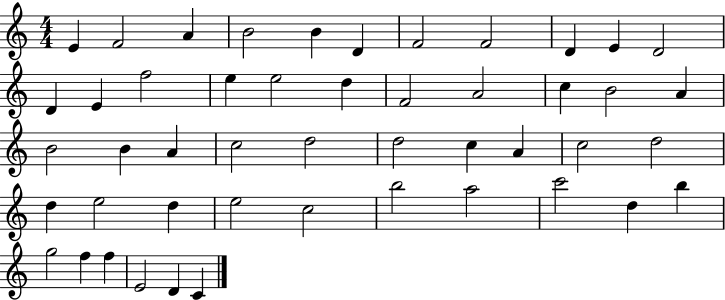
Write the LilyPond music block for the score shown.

{
  \clef treble
  \numericTimeSignature
  \time 4/4
  \key c \major
  e'4 f'2 a'4 | b'2 b'4 d'4 | f'2 f'2 | d'4 e'4 d'2 | \break d'4 e'4 f''2 | e''4 e''2 d''4 | f'2 a'2 | c''4 b'2 a'4 | \break b'2 b'4 a'4 | c''2 d''2 | d''2 c''4 a'4 | c''2 d''2 | \break d''4 e''2 d''4 | e''2 c''2 | b''2 a''2 | c'''2 d''4 b''4 | \break g''2 f''4 f''4 | e'2 d'4 c'4 | \bar "|."
}